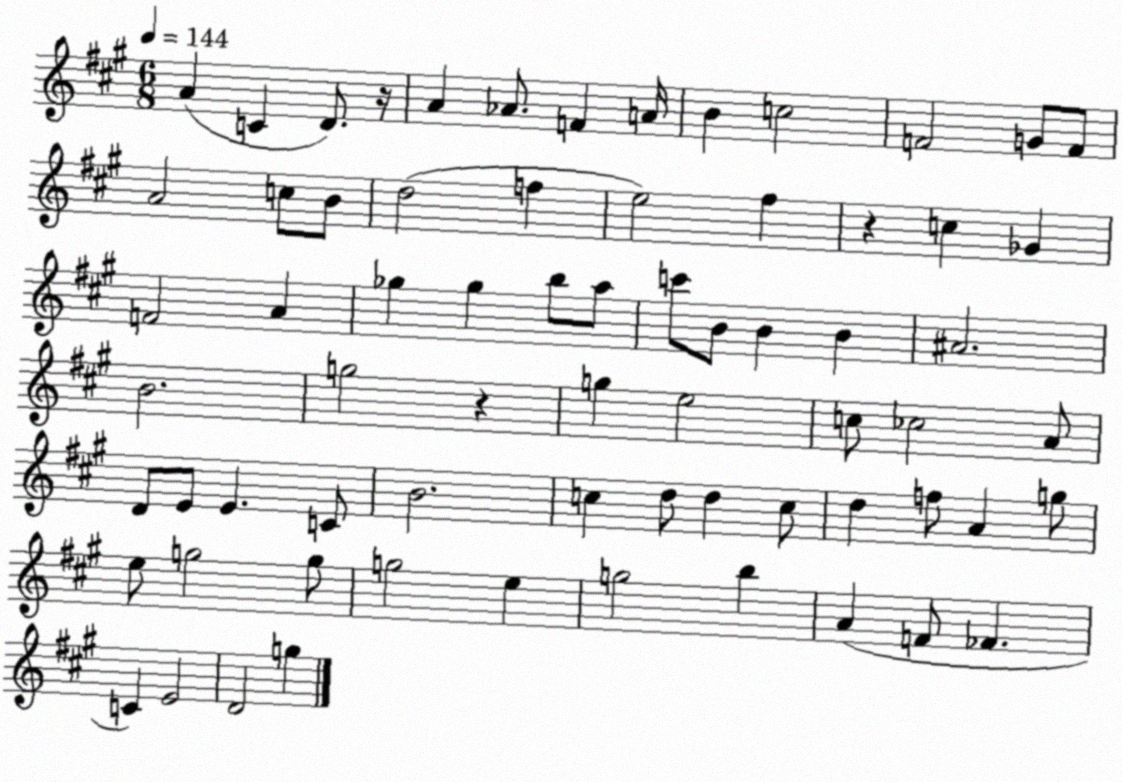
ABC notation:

X:1
T:
M:6/8
L:1/8
Q:1/4=144
K:A
(A2 =C2 D3/2) z/2 | A2 _A3/2 =F2 =A/2 | B2 =c4 | =F4 =G =F |
A4 =c B | (d4 =f2 | e4) f2 | z2 =c2 _G2 |
=F4 A2 | _g2 _g2 b a | =c' B B2 B2 | ^A6 |
B6 | =g4 z2 | =g2 e4 | =c _c4 A |
D E E3 =C | B6 | =c2 d d2 =c | d2 =f A2 =g |
e =g4 =g | =g4 e2 | =g4 b2 | (A2 =F _F3 |
=C2) E4 | D4 =g2 |]